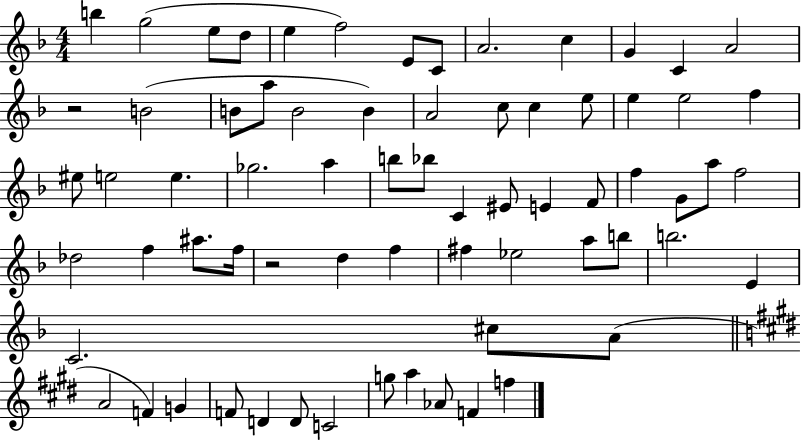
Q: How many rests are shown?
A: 2